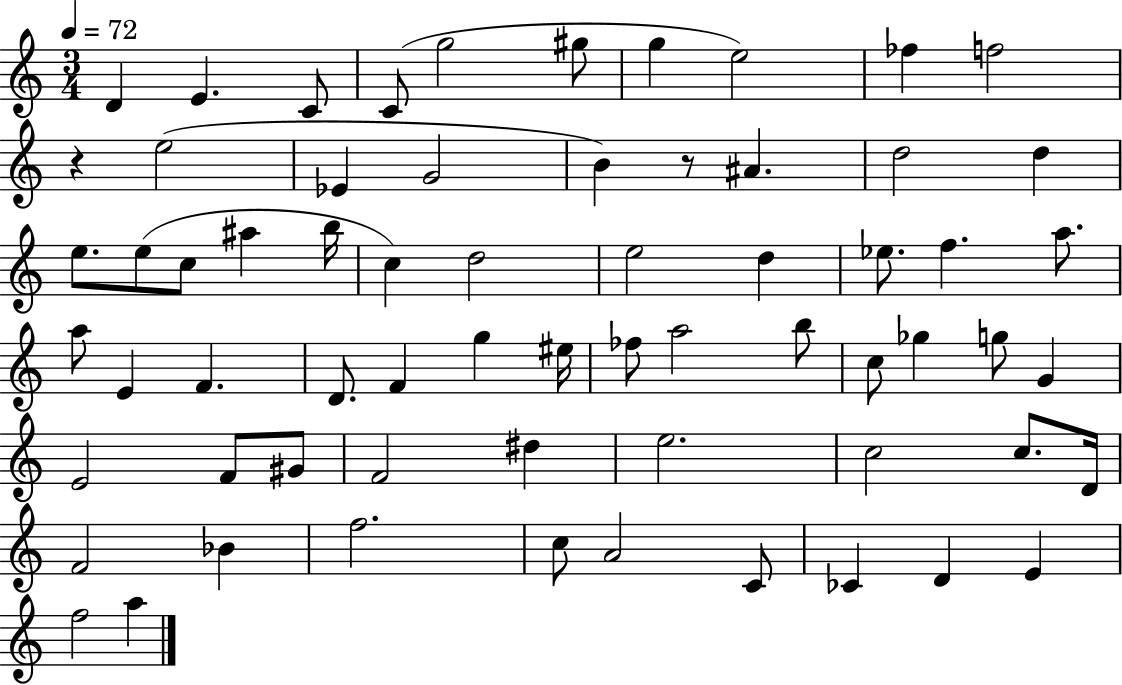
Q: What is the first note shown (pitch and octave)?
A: D4